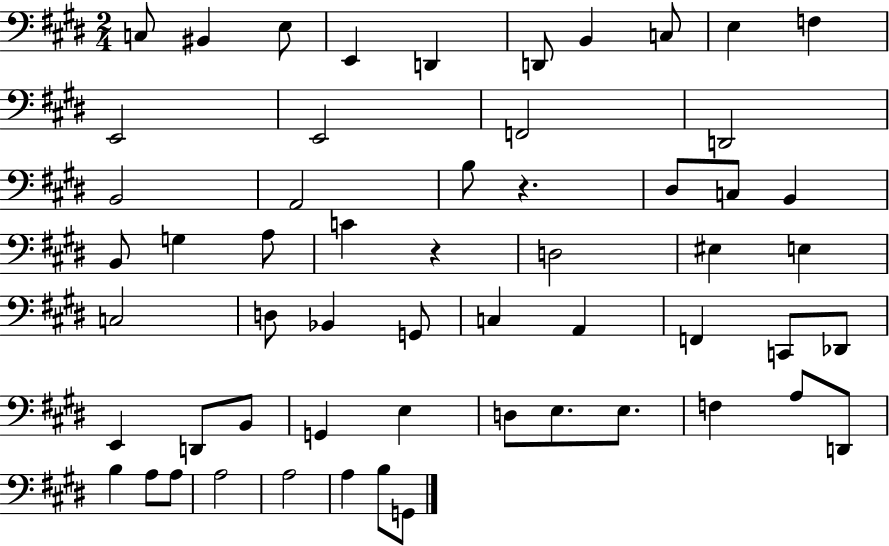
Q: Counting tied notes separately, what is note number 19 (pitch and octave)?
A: C3